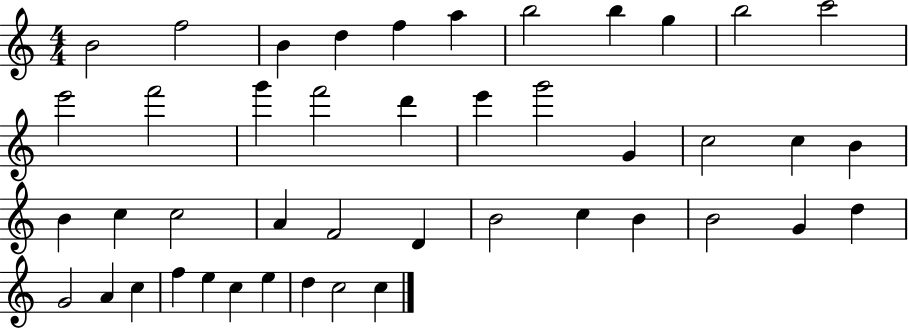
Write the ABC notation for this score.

X:1
T:
M:4/4
L:1/8
K:C
B4 f4 | B2 d2 f2 a2 | b4 b2 g2 | b4 c'4 |
e'4 f'4 | g'2 f'4 d'2 | e'2 g'4 G2 | c4 c2 B2 |
B2 c2 c4 | A2 F4 D2 | B4 c2 B2 | B4 G2 d2 |
G4 A2 c2 | f2 e2 c2 e2 | d2 c4 c2 |]